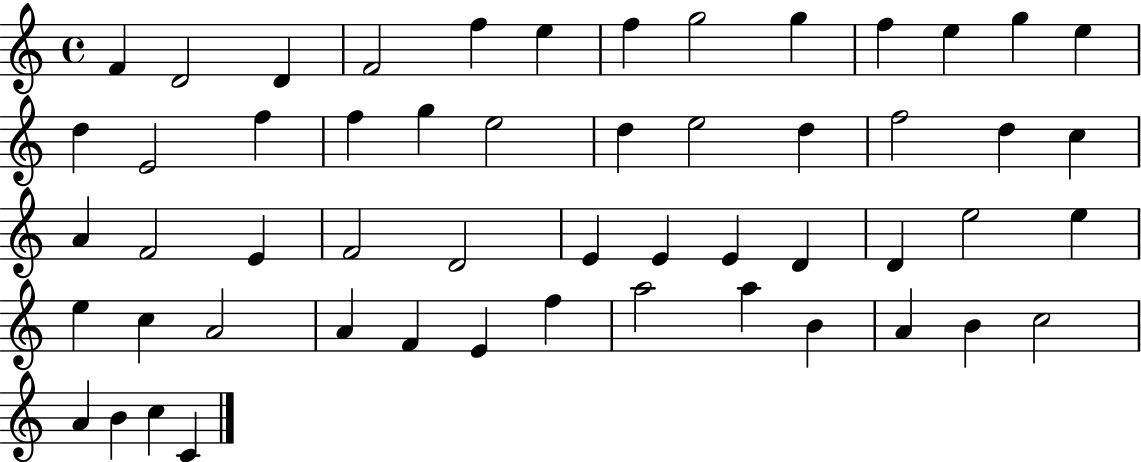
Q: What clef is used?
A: treble